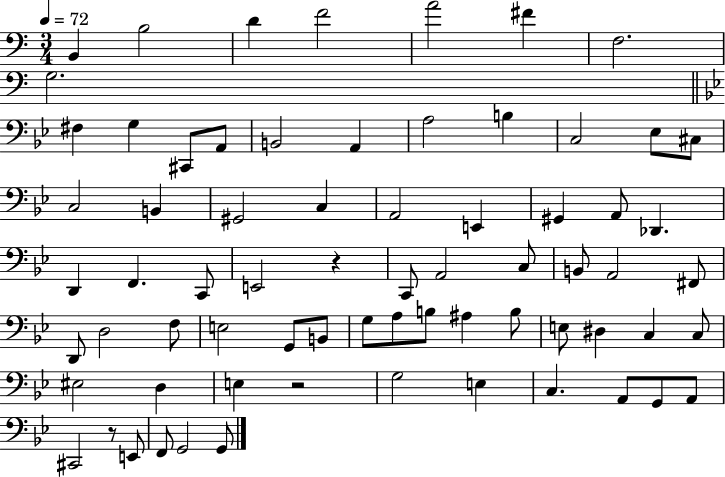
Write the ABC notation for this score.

X:1
T:
M:3/4
L:1/8
Q:1/4=72
K:C clef=bass
B,,2 B,4 | D2 F4 | A4 ^F2 | F,6 |
G,6 ||
K:Bb clef=bass
^F,2 G,2 ^C,, A,, | =B,,4 A,,2 | A,4 =B,2 | C,4 E, ^C, |
C,4 =B,,2 | ^G,,4 C,2 | A,,4 =E,,2 | ^G,,2 A,, _D,,3 |
D,,2 F,,3 C,, | =E,,4 z2 | C,, A,,4 C, | =B,, A,,4 ^F,, |
D,, D,4 F, | =E,4 G,, =B,, | G, A, =B, ^A,2 =B, | =E, ^D,2 C,2 C, |
^E,4 D,2 | =E,2 z4 | G,4 =E,2 | C,3 A,, G,, A,, |
^C,,4 z =E,, | F,, G,,4 G,, |]